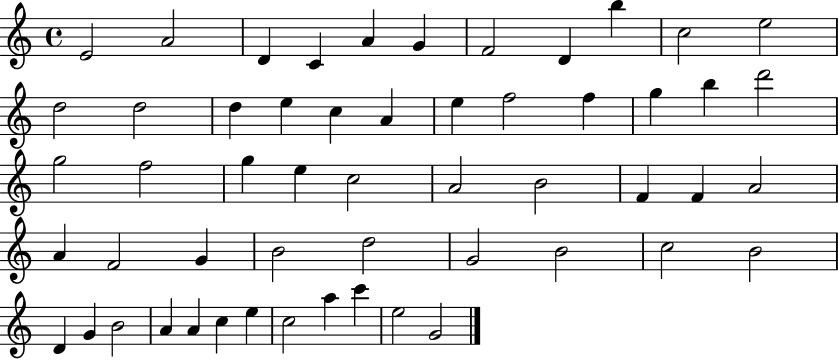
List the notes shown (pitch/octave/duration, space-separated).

E4/h A4/h D4/q C4/q A4/q G4/q F4/h D4/q B5/q C5/h E5/h D5/h D5/h D5/q E5/q C5/q A4/q E5/q F5/h F5/q G5/q B5/q D6/h G5/h F5/h G5/q E5/q C5/h A4/h B4/h F4/q F4/q A4/h A4/q F4/h G4/q B4/h D5/h G4/h B4/h C5/h B4/h D4/q G4/q B4/h A4/q A4/q C5/q E5/q C5/h A5/q C6/q E5/h G4/h